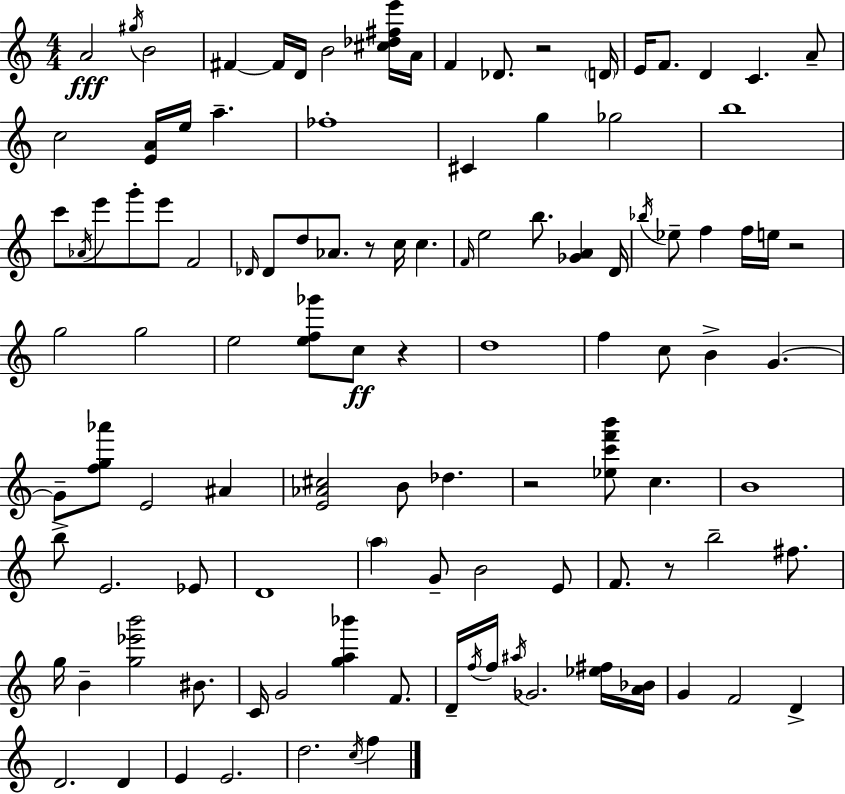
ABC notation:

X:1
T:
M:4/4
L:1/8
K:C
!fff!A4 {/^g/2} B4 | ^F2- ^F/2 D/2 B4 [^c_d^fe']/2 A/2 | F2 _D3/2 z4 =D/2 | E/2 F3/2 D2 C3 !tenuto!A |
c4 [EA]/2 e/2 !tenuto!a3 | ._f8 | ^C2 g2 _g4 | b8 |
c' {/_A/2} e' .g' e' F4 | {_D/2} _D =d _A3/2 z c/2 c3 | {F/2} e4 b3/2 [_GA]2 D/2 | {/_b/2} !tenuto!_e f2 f/2 =e/2 z4 |
g4 g4 | e4 [ef_g'] !ff!c z2 | d8 | f2 c !accent!B2 G3- |
!tenuto!G [fg_a'] E4 ^A2 | [E_A^c]4 B _d3 | z4 [_ec'f'b'] c3 | B8 |
!accent!b E6 _E | D8 | a2 !tenuto!G B4 E | F3/2 z !tenuto!b4 ^f3/2 |
g/2 !tenuto!B2 [g_e'b']4 ^B3/2 | C/2 G4 [ga_b']2 F3/2 | !tenuto!D/2 {/f/2} f/2 {/^a/2} _G6 [_e^f]/2 [=A_B]/2 | G2 F4 !accent!D2 |
D6 D2 | E2 E6 | d6 {/c/2} f2 |]